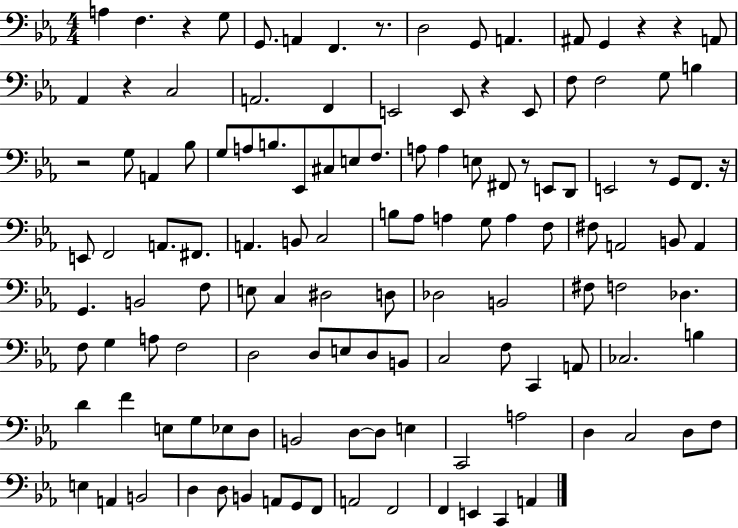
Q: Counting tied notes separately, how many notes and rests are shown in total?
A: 127